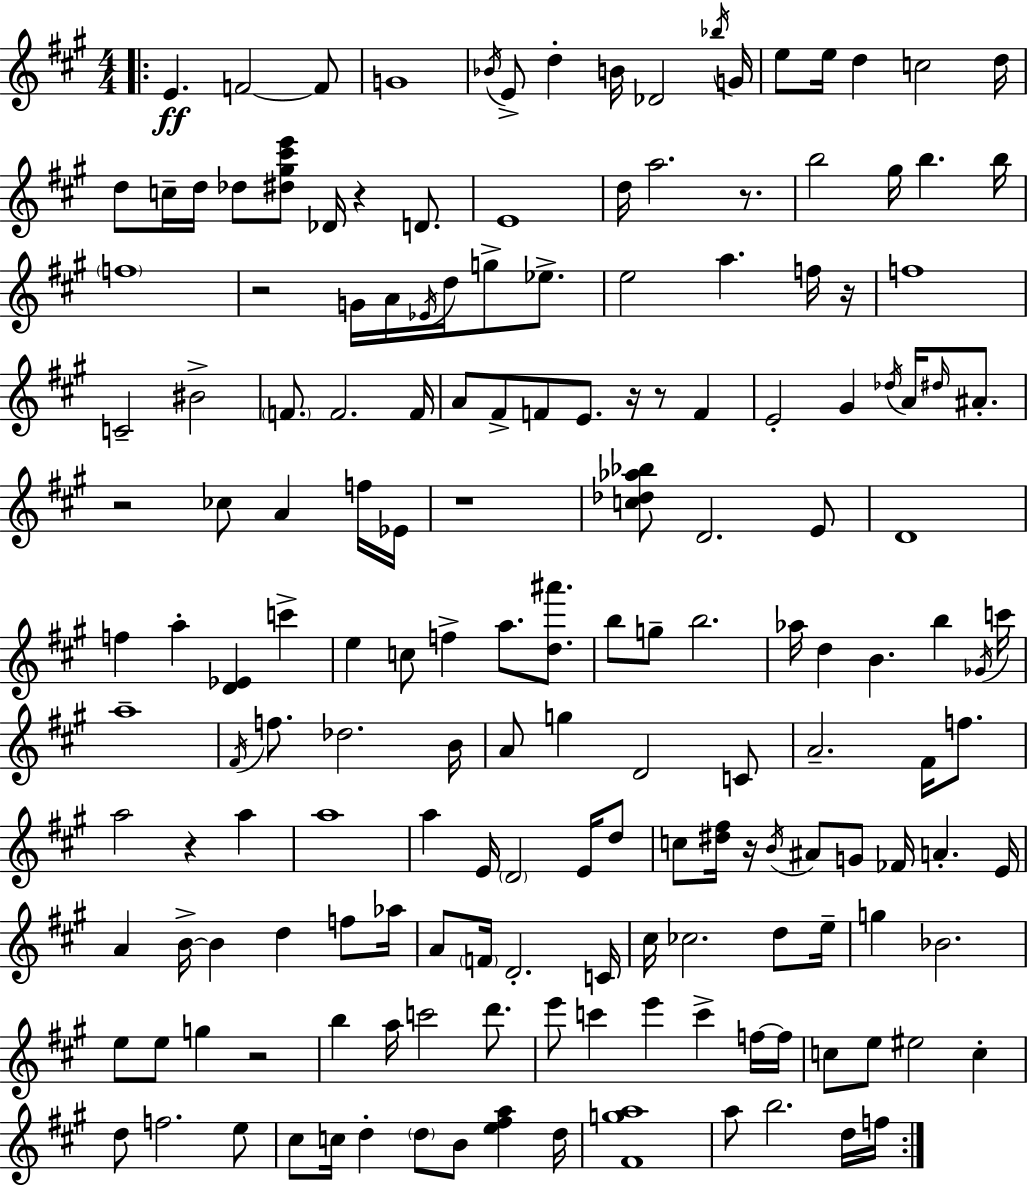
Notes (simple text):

E4/q. F4/h F4/e G4/w {Bb4/s} E4/e D5/q B4/s Db4/h {Bb5/s} G4/s E5/e E5/s D5/q C5/h D5/s D5/e C5/s D5/s Db5/e [D#5,G#5,C#6,E6]/e Db4/s R/q D4/e. E4/w D5/s A5/h. R/e. B5/h G#5/s B5/q. B5/s F5/w R/h G4/s A4/s {Eb4/s} D5/s G5/e Eb5/e. E5/h A5/q. F5/s R/s F5/w C4/h B#4/h F4/e. F4/h. F4/s A4/e F#4/e F4/e E4/e. R/s R/e F4/q E4/h G#4/q {Db5/s} A4/s {D#5/s} A#4/e. R/h Cb5/e A4/q F5/s Eb4/s R/w [C5,Db5,Ab5,Bb5]/e D4/h. E4/e D4/w F5/q A5/q [D4,Eb4]/q C6/q E5/q C5/e F5/q A5/e. [D5,A#6]/e. B5/e G5/e B5/h. Ab5/s D5/q B4/q. B5/q {Gb4/s} C6/s A5/w {F#4/s} F5/e. Db5/h. B4/s A4/e G5/q D4/h C4/e A4/h. F#4/s F5/e. A5/h R/q A5/q A5/w A5/q E4/s D4/h E4/s D5/e C5/e [D#5,F#5]/s R/s {B4/s} A#4/e G4/e Fb4/s A4/q. E4/s A4/q B4/s B4/q D5/q F5/e Ab5/s A4/e F4/s D4/h. C4/s C#5/s Cb5/h. D5/e E5/s G5/q Bb4/h. E5/e E5/e G5/q R/h B5/q A5/s C6/h D6/e. E6/e C6/q E6/q C6/q F5/s F5/s C5/e E5/e E#5/h C5/q D5/e F5/h. E5/e C#5/e C5/s D5/q D5/e B4/e [E5,F#5,A5]/q D5/s [F#4,G5,A5]/w A5/e B5/h. D5/s F5/s